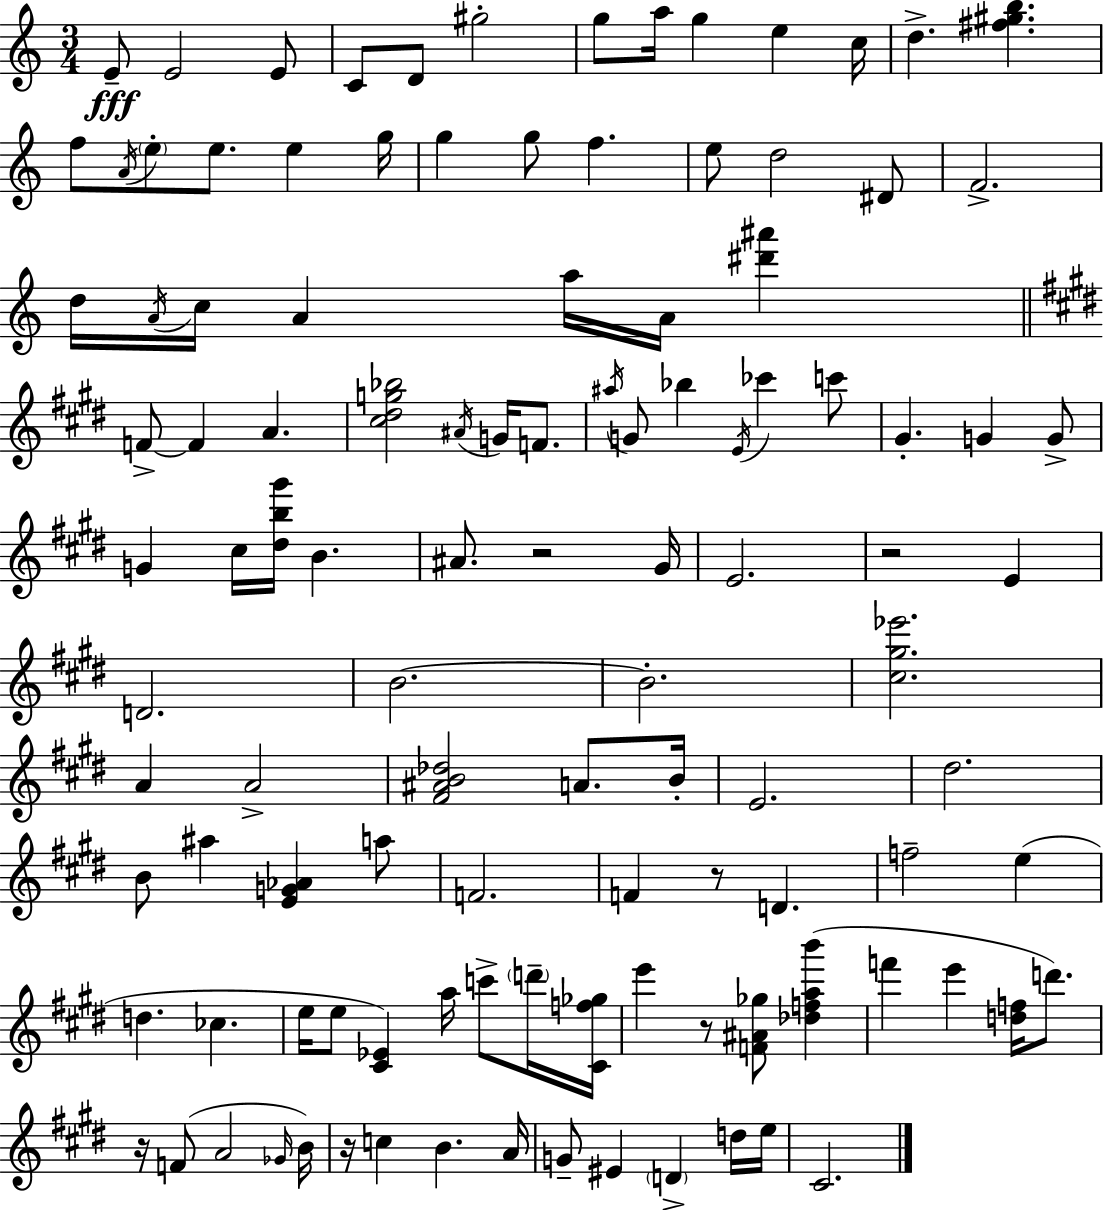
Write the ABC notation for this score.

X:1
T:
M:3/4
L:1/8
K:Am
!fff!!tenuto!E E4 E | C D .^g4 | g a/2 g2 e2 c/2 | !accent!d3 [^f^gb]3 |
f {/A/2} .e e3/2 e2 g/2 | g2 g f3 | e d4 ^D | !accent!F6 |
d/2 {/A/2} c/2 A2 a/2 A/2 [^d'^a']2 ||
K:E
!accent!=F- =F2 A3 | [cd=g_b]4 {/^A/2} =G/2 =F3/2 | {/^a/2} =G _b2 {/E/2} _c'2 =c' | .G3 =G2 !accent!=G |
=G2 c/2 [db^g']/2 B3 | ^A3/2 z4 G/2 | E6 | z4 E2 |
=D6 | B6- | .B6 | [cg_e']6 |
A2 !accent!A4 | [F^AB_d]4 =A3/2 .B/2 | E6 | d6 |
B ^a2 [E=G_A]2 =a | =F6 | =F2 z =D3 | !tenuto!=f4 (e2 |
=d3 _c3 | e/2 e [C_E]2) a/2 !accent!=c' !tenuto!=d'/2 [^C=f_g]/2 | e'2 z [=F^A_g] ([_d=f=ab']2 | =f'2 e'2 [=d=f]/2 =d'3/2) |
z/2 (=F A4 {_G/2} B/2) | z/2 =c2 B3 A/2 | !tenuto!=G ^E2 !accent!=D2 =d/2 =e/2 | C6 |]